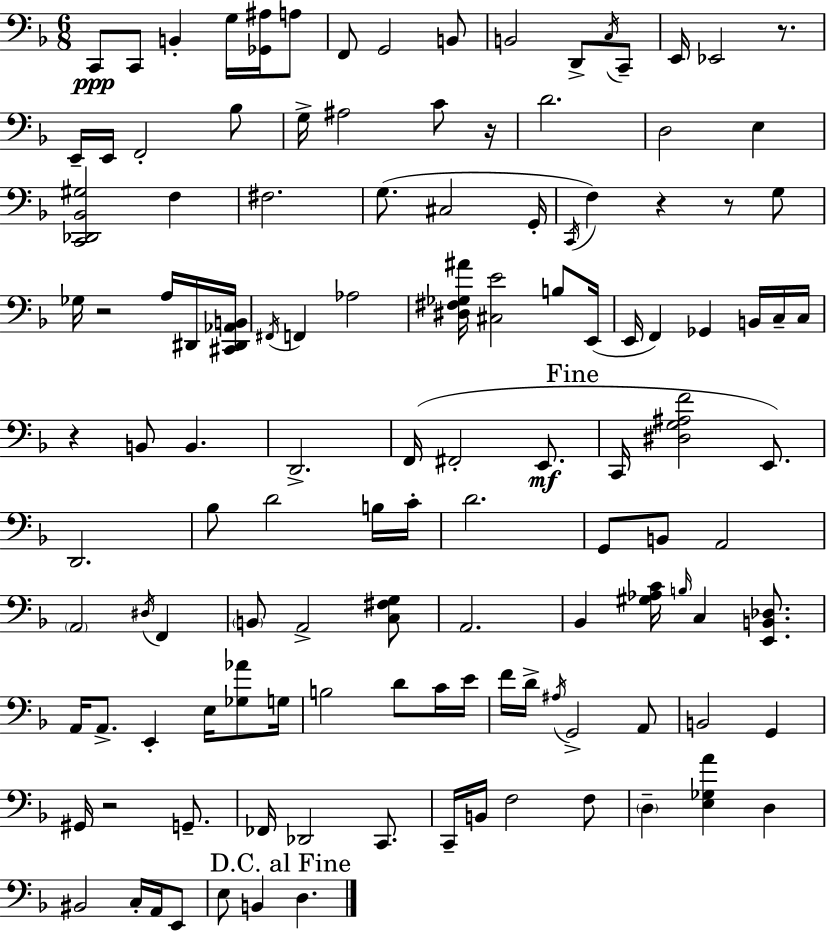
{
  \clef bass
  \numericTimeSignature
  \time 6/8
  \key d \minor
  c,8\ppp c,8 b,4-. g16 <ges, ais>16 a8 | f,8 g,2 b,8 | b,2 d,8-> \acciaccatura { c16 } c,8-- | e,16 ees,2 r8. | \break e,16-- e,16 f,2-. bes8 | g16-> ais2 c'8 r16 | d'2. | d2 e4 | \break <c, des, bes, gis>2 f4 | fis2. | g8.( cis2 g,16-. | \acciaccatura { c,16 }) f4 r4 r8 g8 | \break ges16 r2 a16 dis,16 <cis, dis, aes, b,>16 | \acciaccatura { fis,16 } f,4 aes2 | <dis fis ges ais'>16 <cis e'>2 b8 e,16( | e,16 f,4) ges,4 b,16 c16-- c16 | \break r4 b,8 b,4. | d,2.-> | f,16( fis,2-. e,8.\mf | \once \override Score.RehearsalMark.break-visibility = #begin-of-line-invisible \once \override Score.RehearsalMark.self-alignment-X = #RIGHT \mark "Fine" c,16 <dis g ais f'>2 e,8.) | \break d,2. | bes8 d'2 b16 c'16-. | d'2. | g,8 b,8 a,2 | \break \parenthesize a,2 \acciaccatura { dis16 } f,4 | \parenthesize b,8 a,2-> <c fis g>8 | a,2. | bes,4 <gis aes c'>16 \grace { b16 } c4 <e, b, des>8. | \break a,16 a,8.-> e,4-. e16 <ges aes'>8 g16 | b2 d'8 c'16 e'16 | f'16 d'16-> \acciaccatura { ais16 } g,2-> a,8 | b,2 g,4 | \break gis,16 r2 g,8.-- | fes,16 des,2 c,8. | c,16-- b,16 f2 f8 | \parenthesize d4-- <e ges a'>4 d4 | \break bis,2 c16-. a,16 e,8 | e8 b,4 d4. | \once \override Score.RehearsalMark.break-visibility = #begin-of-line-invisible \once \override Score.RehearsalMark.self-alignment-X = #RIGHT \mark "D.C. al Fine" \bar "|."
}